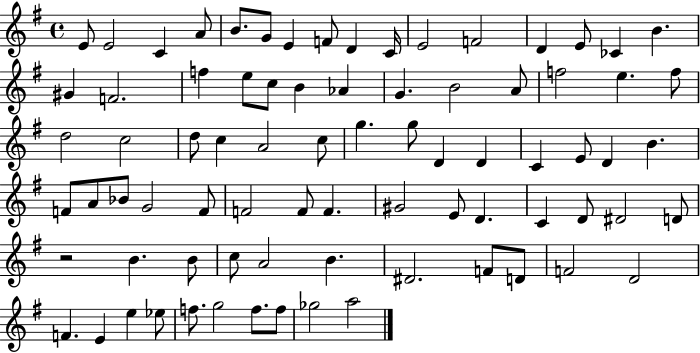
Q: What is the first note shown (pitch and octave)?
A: E4